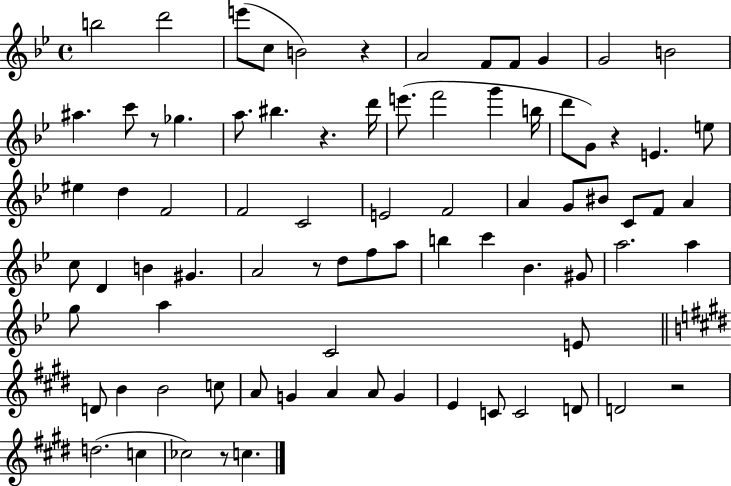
B5/h D6/h E6/e C5/e B4/h R/q A4/h F4/e F4/e G4/q G4/h B4/h A#5/q. C6/e R/e Gb5/q. A5/e. B#5/q. R/q. D6/s E6/e. F6/h G6/q B5/s D6/e G4/e R/q E4/q. E5/e E#5/q D5/q F4/h F4/h C4/h E4/h F4/h A4/q G4/e B#4/e C4/e F4/e A4/q C5/e D4/q B4/q G#4/q. A4/h R/e D5/e F5/e A5/e B5/q C6/q Bb4/q. G#4/e A5/h. A5/q G5/e A5/q C4/h E4/e D4/e B4/q B4/h C5/e A4/e G4/q A4/q A4/e G4/q E4/q C4/e C4/h D4/e D4/h R/h D5/h. C5/q Cb5/h R/e C5/q.